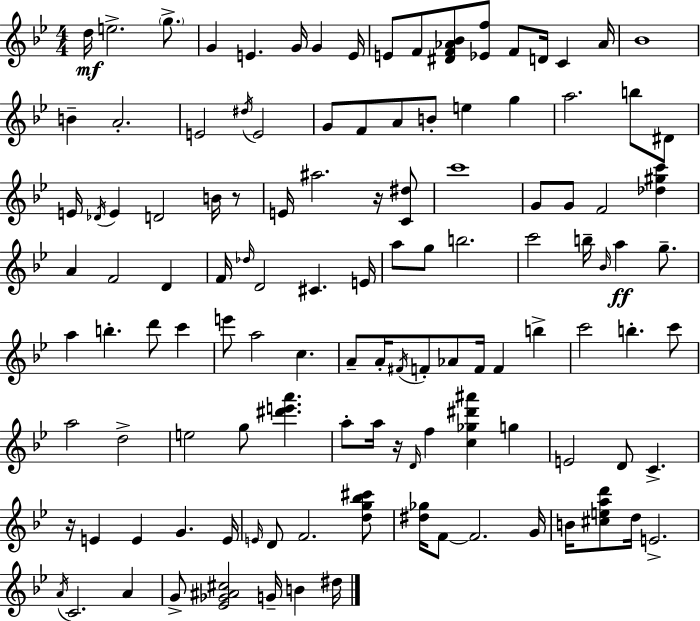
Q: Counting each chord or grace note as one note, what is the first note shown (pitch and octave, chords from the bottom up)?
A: D5